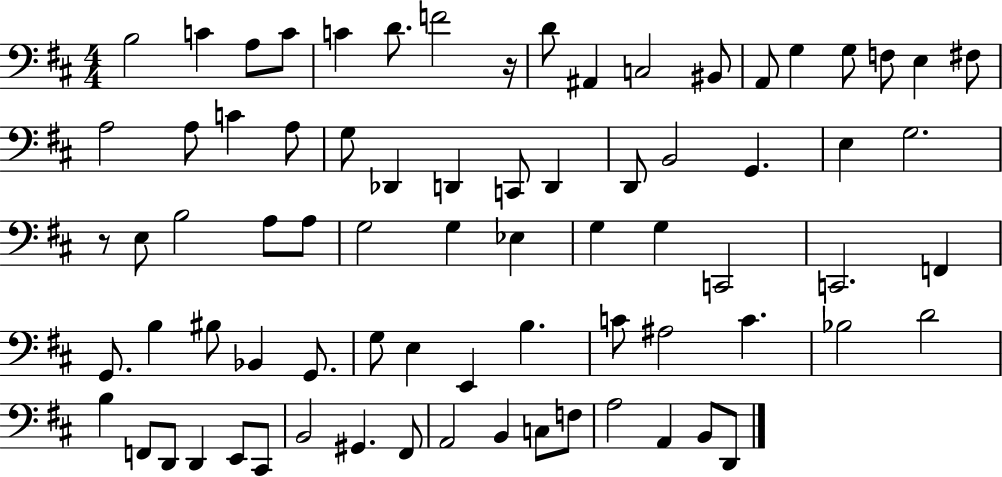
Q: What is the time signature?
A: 4/4